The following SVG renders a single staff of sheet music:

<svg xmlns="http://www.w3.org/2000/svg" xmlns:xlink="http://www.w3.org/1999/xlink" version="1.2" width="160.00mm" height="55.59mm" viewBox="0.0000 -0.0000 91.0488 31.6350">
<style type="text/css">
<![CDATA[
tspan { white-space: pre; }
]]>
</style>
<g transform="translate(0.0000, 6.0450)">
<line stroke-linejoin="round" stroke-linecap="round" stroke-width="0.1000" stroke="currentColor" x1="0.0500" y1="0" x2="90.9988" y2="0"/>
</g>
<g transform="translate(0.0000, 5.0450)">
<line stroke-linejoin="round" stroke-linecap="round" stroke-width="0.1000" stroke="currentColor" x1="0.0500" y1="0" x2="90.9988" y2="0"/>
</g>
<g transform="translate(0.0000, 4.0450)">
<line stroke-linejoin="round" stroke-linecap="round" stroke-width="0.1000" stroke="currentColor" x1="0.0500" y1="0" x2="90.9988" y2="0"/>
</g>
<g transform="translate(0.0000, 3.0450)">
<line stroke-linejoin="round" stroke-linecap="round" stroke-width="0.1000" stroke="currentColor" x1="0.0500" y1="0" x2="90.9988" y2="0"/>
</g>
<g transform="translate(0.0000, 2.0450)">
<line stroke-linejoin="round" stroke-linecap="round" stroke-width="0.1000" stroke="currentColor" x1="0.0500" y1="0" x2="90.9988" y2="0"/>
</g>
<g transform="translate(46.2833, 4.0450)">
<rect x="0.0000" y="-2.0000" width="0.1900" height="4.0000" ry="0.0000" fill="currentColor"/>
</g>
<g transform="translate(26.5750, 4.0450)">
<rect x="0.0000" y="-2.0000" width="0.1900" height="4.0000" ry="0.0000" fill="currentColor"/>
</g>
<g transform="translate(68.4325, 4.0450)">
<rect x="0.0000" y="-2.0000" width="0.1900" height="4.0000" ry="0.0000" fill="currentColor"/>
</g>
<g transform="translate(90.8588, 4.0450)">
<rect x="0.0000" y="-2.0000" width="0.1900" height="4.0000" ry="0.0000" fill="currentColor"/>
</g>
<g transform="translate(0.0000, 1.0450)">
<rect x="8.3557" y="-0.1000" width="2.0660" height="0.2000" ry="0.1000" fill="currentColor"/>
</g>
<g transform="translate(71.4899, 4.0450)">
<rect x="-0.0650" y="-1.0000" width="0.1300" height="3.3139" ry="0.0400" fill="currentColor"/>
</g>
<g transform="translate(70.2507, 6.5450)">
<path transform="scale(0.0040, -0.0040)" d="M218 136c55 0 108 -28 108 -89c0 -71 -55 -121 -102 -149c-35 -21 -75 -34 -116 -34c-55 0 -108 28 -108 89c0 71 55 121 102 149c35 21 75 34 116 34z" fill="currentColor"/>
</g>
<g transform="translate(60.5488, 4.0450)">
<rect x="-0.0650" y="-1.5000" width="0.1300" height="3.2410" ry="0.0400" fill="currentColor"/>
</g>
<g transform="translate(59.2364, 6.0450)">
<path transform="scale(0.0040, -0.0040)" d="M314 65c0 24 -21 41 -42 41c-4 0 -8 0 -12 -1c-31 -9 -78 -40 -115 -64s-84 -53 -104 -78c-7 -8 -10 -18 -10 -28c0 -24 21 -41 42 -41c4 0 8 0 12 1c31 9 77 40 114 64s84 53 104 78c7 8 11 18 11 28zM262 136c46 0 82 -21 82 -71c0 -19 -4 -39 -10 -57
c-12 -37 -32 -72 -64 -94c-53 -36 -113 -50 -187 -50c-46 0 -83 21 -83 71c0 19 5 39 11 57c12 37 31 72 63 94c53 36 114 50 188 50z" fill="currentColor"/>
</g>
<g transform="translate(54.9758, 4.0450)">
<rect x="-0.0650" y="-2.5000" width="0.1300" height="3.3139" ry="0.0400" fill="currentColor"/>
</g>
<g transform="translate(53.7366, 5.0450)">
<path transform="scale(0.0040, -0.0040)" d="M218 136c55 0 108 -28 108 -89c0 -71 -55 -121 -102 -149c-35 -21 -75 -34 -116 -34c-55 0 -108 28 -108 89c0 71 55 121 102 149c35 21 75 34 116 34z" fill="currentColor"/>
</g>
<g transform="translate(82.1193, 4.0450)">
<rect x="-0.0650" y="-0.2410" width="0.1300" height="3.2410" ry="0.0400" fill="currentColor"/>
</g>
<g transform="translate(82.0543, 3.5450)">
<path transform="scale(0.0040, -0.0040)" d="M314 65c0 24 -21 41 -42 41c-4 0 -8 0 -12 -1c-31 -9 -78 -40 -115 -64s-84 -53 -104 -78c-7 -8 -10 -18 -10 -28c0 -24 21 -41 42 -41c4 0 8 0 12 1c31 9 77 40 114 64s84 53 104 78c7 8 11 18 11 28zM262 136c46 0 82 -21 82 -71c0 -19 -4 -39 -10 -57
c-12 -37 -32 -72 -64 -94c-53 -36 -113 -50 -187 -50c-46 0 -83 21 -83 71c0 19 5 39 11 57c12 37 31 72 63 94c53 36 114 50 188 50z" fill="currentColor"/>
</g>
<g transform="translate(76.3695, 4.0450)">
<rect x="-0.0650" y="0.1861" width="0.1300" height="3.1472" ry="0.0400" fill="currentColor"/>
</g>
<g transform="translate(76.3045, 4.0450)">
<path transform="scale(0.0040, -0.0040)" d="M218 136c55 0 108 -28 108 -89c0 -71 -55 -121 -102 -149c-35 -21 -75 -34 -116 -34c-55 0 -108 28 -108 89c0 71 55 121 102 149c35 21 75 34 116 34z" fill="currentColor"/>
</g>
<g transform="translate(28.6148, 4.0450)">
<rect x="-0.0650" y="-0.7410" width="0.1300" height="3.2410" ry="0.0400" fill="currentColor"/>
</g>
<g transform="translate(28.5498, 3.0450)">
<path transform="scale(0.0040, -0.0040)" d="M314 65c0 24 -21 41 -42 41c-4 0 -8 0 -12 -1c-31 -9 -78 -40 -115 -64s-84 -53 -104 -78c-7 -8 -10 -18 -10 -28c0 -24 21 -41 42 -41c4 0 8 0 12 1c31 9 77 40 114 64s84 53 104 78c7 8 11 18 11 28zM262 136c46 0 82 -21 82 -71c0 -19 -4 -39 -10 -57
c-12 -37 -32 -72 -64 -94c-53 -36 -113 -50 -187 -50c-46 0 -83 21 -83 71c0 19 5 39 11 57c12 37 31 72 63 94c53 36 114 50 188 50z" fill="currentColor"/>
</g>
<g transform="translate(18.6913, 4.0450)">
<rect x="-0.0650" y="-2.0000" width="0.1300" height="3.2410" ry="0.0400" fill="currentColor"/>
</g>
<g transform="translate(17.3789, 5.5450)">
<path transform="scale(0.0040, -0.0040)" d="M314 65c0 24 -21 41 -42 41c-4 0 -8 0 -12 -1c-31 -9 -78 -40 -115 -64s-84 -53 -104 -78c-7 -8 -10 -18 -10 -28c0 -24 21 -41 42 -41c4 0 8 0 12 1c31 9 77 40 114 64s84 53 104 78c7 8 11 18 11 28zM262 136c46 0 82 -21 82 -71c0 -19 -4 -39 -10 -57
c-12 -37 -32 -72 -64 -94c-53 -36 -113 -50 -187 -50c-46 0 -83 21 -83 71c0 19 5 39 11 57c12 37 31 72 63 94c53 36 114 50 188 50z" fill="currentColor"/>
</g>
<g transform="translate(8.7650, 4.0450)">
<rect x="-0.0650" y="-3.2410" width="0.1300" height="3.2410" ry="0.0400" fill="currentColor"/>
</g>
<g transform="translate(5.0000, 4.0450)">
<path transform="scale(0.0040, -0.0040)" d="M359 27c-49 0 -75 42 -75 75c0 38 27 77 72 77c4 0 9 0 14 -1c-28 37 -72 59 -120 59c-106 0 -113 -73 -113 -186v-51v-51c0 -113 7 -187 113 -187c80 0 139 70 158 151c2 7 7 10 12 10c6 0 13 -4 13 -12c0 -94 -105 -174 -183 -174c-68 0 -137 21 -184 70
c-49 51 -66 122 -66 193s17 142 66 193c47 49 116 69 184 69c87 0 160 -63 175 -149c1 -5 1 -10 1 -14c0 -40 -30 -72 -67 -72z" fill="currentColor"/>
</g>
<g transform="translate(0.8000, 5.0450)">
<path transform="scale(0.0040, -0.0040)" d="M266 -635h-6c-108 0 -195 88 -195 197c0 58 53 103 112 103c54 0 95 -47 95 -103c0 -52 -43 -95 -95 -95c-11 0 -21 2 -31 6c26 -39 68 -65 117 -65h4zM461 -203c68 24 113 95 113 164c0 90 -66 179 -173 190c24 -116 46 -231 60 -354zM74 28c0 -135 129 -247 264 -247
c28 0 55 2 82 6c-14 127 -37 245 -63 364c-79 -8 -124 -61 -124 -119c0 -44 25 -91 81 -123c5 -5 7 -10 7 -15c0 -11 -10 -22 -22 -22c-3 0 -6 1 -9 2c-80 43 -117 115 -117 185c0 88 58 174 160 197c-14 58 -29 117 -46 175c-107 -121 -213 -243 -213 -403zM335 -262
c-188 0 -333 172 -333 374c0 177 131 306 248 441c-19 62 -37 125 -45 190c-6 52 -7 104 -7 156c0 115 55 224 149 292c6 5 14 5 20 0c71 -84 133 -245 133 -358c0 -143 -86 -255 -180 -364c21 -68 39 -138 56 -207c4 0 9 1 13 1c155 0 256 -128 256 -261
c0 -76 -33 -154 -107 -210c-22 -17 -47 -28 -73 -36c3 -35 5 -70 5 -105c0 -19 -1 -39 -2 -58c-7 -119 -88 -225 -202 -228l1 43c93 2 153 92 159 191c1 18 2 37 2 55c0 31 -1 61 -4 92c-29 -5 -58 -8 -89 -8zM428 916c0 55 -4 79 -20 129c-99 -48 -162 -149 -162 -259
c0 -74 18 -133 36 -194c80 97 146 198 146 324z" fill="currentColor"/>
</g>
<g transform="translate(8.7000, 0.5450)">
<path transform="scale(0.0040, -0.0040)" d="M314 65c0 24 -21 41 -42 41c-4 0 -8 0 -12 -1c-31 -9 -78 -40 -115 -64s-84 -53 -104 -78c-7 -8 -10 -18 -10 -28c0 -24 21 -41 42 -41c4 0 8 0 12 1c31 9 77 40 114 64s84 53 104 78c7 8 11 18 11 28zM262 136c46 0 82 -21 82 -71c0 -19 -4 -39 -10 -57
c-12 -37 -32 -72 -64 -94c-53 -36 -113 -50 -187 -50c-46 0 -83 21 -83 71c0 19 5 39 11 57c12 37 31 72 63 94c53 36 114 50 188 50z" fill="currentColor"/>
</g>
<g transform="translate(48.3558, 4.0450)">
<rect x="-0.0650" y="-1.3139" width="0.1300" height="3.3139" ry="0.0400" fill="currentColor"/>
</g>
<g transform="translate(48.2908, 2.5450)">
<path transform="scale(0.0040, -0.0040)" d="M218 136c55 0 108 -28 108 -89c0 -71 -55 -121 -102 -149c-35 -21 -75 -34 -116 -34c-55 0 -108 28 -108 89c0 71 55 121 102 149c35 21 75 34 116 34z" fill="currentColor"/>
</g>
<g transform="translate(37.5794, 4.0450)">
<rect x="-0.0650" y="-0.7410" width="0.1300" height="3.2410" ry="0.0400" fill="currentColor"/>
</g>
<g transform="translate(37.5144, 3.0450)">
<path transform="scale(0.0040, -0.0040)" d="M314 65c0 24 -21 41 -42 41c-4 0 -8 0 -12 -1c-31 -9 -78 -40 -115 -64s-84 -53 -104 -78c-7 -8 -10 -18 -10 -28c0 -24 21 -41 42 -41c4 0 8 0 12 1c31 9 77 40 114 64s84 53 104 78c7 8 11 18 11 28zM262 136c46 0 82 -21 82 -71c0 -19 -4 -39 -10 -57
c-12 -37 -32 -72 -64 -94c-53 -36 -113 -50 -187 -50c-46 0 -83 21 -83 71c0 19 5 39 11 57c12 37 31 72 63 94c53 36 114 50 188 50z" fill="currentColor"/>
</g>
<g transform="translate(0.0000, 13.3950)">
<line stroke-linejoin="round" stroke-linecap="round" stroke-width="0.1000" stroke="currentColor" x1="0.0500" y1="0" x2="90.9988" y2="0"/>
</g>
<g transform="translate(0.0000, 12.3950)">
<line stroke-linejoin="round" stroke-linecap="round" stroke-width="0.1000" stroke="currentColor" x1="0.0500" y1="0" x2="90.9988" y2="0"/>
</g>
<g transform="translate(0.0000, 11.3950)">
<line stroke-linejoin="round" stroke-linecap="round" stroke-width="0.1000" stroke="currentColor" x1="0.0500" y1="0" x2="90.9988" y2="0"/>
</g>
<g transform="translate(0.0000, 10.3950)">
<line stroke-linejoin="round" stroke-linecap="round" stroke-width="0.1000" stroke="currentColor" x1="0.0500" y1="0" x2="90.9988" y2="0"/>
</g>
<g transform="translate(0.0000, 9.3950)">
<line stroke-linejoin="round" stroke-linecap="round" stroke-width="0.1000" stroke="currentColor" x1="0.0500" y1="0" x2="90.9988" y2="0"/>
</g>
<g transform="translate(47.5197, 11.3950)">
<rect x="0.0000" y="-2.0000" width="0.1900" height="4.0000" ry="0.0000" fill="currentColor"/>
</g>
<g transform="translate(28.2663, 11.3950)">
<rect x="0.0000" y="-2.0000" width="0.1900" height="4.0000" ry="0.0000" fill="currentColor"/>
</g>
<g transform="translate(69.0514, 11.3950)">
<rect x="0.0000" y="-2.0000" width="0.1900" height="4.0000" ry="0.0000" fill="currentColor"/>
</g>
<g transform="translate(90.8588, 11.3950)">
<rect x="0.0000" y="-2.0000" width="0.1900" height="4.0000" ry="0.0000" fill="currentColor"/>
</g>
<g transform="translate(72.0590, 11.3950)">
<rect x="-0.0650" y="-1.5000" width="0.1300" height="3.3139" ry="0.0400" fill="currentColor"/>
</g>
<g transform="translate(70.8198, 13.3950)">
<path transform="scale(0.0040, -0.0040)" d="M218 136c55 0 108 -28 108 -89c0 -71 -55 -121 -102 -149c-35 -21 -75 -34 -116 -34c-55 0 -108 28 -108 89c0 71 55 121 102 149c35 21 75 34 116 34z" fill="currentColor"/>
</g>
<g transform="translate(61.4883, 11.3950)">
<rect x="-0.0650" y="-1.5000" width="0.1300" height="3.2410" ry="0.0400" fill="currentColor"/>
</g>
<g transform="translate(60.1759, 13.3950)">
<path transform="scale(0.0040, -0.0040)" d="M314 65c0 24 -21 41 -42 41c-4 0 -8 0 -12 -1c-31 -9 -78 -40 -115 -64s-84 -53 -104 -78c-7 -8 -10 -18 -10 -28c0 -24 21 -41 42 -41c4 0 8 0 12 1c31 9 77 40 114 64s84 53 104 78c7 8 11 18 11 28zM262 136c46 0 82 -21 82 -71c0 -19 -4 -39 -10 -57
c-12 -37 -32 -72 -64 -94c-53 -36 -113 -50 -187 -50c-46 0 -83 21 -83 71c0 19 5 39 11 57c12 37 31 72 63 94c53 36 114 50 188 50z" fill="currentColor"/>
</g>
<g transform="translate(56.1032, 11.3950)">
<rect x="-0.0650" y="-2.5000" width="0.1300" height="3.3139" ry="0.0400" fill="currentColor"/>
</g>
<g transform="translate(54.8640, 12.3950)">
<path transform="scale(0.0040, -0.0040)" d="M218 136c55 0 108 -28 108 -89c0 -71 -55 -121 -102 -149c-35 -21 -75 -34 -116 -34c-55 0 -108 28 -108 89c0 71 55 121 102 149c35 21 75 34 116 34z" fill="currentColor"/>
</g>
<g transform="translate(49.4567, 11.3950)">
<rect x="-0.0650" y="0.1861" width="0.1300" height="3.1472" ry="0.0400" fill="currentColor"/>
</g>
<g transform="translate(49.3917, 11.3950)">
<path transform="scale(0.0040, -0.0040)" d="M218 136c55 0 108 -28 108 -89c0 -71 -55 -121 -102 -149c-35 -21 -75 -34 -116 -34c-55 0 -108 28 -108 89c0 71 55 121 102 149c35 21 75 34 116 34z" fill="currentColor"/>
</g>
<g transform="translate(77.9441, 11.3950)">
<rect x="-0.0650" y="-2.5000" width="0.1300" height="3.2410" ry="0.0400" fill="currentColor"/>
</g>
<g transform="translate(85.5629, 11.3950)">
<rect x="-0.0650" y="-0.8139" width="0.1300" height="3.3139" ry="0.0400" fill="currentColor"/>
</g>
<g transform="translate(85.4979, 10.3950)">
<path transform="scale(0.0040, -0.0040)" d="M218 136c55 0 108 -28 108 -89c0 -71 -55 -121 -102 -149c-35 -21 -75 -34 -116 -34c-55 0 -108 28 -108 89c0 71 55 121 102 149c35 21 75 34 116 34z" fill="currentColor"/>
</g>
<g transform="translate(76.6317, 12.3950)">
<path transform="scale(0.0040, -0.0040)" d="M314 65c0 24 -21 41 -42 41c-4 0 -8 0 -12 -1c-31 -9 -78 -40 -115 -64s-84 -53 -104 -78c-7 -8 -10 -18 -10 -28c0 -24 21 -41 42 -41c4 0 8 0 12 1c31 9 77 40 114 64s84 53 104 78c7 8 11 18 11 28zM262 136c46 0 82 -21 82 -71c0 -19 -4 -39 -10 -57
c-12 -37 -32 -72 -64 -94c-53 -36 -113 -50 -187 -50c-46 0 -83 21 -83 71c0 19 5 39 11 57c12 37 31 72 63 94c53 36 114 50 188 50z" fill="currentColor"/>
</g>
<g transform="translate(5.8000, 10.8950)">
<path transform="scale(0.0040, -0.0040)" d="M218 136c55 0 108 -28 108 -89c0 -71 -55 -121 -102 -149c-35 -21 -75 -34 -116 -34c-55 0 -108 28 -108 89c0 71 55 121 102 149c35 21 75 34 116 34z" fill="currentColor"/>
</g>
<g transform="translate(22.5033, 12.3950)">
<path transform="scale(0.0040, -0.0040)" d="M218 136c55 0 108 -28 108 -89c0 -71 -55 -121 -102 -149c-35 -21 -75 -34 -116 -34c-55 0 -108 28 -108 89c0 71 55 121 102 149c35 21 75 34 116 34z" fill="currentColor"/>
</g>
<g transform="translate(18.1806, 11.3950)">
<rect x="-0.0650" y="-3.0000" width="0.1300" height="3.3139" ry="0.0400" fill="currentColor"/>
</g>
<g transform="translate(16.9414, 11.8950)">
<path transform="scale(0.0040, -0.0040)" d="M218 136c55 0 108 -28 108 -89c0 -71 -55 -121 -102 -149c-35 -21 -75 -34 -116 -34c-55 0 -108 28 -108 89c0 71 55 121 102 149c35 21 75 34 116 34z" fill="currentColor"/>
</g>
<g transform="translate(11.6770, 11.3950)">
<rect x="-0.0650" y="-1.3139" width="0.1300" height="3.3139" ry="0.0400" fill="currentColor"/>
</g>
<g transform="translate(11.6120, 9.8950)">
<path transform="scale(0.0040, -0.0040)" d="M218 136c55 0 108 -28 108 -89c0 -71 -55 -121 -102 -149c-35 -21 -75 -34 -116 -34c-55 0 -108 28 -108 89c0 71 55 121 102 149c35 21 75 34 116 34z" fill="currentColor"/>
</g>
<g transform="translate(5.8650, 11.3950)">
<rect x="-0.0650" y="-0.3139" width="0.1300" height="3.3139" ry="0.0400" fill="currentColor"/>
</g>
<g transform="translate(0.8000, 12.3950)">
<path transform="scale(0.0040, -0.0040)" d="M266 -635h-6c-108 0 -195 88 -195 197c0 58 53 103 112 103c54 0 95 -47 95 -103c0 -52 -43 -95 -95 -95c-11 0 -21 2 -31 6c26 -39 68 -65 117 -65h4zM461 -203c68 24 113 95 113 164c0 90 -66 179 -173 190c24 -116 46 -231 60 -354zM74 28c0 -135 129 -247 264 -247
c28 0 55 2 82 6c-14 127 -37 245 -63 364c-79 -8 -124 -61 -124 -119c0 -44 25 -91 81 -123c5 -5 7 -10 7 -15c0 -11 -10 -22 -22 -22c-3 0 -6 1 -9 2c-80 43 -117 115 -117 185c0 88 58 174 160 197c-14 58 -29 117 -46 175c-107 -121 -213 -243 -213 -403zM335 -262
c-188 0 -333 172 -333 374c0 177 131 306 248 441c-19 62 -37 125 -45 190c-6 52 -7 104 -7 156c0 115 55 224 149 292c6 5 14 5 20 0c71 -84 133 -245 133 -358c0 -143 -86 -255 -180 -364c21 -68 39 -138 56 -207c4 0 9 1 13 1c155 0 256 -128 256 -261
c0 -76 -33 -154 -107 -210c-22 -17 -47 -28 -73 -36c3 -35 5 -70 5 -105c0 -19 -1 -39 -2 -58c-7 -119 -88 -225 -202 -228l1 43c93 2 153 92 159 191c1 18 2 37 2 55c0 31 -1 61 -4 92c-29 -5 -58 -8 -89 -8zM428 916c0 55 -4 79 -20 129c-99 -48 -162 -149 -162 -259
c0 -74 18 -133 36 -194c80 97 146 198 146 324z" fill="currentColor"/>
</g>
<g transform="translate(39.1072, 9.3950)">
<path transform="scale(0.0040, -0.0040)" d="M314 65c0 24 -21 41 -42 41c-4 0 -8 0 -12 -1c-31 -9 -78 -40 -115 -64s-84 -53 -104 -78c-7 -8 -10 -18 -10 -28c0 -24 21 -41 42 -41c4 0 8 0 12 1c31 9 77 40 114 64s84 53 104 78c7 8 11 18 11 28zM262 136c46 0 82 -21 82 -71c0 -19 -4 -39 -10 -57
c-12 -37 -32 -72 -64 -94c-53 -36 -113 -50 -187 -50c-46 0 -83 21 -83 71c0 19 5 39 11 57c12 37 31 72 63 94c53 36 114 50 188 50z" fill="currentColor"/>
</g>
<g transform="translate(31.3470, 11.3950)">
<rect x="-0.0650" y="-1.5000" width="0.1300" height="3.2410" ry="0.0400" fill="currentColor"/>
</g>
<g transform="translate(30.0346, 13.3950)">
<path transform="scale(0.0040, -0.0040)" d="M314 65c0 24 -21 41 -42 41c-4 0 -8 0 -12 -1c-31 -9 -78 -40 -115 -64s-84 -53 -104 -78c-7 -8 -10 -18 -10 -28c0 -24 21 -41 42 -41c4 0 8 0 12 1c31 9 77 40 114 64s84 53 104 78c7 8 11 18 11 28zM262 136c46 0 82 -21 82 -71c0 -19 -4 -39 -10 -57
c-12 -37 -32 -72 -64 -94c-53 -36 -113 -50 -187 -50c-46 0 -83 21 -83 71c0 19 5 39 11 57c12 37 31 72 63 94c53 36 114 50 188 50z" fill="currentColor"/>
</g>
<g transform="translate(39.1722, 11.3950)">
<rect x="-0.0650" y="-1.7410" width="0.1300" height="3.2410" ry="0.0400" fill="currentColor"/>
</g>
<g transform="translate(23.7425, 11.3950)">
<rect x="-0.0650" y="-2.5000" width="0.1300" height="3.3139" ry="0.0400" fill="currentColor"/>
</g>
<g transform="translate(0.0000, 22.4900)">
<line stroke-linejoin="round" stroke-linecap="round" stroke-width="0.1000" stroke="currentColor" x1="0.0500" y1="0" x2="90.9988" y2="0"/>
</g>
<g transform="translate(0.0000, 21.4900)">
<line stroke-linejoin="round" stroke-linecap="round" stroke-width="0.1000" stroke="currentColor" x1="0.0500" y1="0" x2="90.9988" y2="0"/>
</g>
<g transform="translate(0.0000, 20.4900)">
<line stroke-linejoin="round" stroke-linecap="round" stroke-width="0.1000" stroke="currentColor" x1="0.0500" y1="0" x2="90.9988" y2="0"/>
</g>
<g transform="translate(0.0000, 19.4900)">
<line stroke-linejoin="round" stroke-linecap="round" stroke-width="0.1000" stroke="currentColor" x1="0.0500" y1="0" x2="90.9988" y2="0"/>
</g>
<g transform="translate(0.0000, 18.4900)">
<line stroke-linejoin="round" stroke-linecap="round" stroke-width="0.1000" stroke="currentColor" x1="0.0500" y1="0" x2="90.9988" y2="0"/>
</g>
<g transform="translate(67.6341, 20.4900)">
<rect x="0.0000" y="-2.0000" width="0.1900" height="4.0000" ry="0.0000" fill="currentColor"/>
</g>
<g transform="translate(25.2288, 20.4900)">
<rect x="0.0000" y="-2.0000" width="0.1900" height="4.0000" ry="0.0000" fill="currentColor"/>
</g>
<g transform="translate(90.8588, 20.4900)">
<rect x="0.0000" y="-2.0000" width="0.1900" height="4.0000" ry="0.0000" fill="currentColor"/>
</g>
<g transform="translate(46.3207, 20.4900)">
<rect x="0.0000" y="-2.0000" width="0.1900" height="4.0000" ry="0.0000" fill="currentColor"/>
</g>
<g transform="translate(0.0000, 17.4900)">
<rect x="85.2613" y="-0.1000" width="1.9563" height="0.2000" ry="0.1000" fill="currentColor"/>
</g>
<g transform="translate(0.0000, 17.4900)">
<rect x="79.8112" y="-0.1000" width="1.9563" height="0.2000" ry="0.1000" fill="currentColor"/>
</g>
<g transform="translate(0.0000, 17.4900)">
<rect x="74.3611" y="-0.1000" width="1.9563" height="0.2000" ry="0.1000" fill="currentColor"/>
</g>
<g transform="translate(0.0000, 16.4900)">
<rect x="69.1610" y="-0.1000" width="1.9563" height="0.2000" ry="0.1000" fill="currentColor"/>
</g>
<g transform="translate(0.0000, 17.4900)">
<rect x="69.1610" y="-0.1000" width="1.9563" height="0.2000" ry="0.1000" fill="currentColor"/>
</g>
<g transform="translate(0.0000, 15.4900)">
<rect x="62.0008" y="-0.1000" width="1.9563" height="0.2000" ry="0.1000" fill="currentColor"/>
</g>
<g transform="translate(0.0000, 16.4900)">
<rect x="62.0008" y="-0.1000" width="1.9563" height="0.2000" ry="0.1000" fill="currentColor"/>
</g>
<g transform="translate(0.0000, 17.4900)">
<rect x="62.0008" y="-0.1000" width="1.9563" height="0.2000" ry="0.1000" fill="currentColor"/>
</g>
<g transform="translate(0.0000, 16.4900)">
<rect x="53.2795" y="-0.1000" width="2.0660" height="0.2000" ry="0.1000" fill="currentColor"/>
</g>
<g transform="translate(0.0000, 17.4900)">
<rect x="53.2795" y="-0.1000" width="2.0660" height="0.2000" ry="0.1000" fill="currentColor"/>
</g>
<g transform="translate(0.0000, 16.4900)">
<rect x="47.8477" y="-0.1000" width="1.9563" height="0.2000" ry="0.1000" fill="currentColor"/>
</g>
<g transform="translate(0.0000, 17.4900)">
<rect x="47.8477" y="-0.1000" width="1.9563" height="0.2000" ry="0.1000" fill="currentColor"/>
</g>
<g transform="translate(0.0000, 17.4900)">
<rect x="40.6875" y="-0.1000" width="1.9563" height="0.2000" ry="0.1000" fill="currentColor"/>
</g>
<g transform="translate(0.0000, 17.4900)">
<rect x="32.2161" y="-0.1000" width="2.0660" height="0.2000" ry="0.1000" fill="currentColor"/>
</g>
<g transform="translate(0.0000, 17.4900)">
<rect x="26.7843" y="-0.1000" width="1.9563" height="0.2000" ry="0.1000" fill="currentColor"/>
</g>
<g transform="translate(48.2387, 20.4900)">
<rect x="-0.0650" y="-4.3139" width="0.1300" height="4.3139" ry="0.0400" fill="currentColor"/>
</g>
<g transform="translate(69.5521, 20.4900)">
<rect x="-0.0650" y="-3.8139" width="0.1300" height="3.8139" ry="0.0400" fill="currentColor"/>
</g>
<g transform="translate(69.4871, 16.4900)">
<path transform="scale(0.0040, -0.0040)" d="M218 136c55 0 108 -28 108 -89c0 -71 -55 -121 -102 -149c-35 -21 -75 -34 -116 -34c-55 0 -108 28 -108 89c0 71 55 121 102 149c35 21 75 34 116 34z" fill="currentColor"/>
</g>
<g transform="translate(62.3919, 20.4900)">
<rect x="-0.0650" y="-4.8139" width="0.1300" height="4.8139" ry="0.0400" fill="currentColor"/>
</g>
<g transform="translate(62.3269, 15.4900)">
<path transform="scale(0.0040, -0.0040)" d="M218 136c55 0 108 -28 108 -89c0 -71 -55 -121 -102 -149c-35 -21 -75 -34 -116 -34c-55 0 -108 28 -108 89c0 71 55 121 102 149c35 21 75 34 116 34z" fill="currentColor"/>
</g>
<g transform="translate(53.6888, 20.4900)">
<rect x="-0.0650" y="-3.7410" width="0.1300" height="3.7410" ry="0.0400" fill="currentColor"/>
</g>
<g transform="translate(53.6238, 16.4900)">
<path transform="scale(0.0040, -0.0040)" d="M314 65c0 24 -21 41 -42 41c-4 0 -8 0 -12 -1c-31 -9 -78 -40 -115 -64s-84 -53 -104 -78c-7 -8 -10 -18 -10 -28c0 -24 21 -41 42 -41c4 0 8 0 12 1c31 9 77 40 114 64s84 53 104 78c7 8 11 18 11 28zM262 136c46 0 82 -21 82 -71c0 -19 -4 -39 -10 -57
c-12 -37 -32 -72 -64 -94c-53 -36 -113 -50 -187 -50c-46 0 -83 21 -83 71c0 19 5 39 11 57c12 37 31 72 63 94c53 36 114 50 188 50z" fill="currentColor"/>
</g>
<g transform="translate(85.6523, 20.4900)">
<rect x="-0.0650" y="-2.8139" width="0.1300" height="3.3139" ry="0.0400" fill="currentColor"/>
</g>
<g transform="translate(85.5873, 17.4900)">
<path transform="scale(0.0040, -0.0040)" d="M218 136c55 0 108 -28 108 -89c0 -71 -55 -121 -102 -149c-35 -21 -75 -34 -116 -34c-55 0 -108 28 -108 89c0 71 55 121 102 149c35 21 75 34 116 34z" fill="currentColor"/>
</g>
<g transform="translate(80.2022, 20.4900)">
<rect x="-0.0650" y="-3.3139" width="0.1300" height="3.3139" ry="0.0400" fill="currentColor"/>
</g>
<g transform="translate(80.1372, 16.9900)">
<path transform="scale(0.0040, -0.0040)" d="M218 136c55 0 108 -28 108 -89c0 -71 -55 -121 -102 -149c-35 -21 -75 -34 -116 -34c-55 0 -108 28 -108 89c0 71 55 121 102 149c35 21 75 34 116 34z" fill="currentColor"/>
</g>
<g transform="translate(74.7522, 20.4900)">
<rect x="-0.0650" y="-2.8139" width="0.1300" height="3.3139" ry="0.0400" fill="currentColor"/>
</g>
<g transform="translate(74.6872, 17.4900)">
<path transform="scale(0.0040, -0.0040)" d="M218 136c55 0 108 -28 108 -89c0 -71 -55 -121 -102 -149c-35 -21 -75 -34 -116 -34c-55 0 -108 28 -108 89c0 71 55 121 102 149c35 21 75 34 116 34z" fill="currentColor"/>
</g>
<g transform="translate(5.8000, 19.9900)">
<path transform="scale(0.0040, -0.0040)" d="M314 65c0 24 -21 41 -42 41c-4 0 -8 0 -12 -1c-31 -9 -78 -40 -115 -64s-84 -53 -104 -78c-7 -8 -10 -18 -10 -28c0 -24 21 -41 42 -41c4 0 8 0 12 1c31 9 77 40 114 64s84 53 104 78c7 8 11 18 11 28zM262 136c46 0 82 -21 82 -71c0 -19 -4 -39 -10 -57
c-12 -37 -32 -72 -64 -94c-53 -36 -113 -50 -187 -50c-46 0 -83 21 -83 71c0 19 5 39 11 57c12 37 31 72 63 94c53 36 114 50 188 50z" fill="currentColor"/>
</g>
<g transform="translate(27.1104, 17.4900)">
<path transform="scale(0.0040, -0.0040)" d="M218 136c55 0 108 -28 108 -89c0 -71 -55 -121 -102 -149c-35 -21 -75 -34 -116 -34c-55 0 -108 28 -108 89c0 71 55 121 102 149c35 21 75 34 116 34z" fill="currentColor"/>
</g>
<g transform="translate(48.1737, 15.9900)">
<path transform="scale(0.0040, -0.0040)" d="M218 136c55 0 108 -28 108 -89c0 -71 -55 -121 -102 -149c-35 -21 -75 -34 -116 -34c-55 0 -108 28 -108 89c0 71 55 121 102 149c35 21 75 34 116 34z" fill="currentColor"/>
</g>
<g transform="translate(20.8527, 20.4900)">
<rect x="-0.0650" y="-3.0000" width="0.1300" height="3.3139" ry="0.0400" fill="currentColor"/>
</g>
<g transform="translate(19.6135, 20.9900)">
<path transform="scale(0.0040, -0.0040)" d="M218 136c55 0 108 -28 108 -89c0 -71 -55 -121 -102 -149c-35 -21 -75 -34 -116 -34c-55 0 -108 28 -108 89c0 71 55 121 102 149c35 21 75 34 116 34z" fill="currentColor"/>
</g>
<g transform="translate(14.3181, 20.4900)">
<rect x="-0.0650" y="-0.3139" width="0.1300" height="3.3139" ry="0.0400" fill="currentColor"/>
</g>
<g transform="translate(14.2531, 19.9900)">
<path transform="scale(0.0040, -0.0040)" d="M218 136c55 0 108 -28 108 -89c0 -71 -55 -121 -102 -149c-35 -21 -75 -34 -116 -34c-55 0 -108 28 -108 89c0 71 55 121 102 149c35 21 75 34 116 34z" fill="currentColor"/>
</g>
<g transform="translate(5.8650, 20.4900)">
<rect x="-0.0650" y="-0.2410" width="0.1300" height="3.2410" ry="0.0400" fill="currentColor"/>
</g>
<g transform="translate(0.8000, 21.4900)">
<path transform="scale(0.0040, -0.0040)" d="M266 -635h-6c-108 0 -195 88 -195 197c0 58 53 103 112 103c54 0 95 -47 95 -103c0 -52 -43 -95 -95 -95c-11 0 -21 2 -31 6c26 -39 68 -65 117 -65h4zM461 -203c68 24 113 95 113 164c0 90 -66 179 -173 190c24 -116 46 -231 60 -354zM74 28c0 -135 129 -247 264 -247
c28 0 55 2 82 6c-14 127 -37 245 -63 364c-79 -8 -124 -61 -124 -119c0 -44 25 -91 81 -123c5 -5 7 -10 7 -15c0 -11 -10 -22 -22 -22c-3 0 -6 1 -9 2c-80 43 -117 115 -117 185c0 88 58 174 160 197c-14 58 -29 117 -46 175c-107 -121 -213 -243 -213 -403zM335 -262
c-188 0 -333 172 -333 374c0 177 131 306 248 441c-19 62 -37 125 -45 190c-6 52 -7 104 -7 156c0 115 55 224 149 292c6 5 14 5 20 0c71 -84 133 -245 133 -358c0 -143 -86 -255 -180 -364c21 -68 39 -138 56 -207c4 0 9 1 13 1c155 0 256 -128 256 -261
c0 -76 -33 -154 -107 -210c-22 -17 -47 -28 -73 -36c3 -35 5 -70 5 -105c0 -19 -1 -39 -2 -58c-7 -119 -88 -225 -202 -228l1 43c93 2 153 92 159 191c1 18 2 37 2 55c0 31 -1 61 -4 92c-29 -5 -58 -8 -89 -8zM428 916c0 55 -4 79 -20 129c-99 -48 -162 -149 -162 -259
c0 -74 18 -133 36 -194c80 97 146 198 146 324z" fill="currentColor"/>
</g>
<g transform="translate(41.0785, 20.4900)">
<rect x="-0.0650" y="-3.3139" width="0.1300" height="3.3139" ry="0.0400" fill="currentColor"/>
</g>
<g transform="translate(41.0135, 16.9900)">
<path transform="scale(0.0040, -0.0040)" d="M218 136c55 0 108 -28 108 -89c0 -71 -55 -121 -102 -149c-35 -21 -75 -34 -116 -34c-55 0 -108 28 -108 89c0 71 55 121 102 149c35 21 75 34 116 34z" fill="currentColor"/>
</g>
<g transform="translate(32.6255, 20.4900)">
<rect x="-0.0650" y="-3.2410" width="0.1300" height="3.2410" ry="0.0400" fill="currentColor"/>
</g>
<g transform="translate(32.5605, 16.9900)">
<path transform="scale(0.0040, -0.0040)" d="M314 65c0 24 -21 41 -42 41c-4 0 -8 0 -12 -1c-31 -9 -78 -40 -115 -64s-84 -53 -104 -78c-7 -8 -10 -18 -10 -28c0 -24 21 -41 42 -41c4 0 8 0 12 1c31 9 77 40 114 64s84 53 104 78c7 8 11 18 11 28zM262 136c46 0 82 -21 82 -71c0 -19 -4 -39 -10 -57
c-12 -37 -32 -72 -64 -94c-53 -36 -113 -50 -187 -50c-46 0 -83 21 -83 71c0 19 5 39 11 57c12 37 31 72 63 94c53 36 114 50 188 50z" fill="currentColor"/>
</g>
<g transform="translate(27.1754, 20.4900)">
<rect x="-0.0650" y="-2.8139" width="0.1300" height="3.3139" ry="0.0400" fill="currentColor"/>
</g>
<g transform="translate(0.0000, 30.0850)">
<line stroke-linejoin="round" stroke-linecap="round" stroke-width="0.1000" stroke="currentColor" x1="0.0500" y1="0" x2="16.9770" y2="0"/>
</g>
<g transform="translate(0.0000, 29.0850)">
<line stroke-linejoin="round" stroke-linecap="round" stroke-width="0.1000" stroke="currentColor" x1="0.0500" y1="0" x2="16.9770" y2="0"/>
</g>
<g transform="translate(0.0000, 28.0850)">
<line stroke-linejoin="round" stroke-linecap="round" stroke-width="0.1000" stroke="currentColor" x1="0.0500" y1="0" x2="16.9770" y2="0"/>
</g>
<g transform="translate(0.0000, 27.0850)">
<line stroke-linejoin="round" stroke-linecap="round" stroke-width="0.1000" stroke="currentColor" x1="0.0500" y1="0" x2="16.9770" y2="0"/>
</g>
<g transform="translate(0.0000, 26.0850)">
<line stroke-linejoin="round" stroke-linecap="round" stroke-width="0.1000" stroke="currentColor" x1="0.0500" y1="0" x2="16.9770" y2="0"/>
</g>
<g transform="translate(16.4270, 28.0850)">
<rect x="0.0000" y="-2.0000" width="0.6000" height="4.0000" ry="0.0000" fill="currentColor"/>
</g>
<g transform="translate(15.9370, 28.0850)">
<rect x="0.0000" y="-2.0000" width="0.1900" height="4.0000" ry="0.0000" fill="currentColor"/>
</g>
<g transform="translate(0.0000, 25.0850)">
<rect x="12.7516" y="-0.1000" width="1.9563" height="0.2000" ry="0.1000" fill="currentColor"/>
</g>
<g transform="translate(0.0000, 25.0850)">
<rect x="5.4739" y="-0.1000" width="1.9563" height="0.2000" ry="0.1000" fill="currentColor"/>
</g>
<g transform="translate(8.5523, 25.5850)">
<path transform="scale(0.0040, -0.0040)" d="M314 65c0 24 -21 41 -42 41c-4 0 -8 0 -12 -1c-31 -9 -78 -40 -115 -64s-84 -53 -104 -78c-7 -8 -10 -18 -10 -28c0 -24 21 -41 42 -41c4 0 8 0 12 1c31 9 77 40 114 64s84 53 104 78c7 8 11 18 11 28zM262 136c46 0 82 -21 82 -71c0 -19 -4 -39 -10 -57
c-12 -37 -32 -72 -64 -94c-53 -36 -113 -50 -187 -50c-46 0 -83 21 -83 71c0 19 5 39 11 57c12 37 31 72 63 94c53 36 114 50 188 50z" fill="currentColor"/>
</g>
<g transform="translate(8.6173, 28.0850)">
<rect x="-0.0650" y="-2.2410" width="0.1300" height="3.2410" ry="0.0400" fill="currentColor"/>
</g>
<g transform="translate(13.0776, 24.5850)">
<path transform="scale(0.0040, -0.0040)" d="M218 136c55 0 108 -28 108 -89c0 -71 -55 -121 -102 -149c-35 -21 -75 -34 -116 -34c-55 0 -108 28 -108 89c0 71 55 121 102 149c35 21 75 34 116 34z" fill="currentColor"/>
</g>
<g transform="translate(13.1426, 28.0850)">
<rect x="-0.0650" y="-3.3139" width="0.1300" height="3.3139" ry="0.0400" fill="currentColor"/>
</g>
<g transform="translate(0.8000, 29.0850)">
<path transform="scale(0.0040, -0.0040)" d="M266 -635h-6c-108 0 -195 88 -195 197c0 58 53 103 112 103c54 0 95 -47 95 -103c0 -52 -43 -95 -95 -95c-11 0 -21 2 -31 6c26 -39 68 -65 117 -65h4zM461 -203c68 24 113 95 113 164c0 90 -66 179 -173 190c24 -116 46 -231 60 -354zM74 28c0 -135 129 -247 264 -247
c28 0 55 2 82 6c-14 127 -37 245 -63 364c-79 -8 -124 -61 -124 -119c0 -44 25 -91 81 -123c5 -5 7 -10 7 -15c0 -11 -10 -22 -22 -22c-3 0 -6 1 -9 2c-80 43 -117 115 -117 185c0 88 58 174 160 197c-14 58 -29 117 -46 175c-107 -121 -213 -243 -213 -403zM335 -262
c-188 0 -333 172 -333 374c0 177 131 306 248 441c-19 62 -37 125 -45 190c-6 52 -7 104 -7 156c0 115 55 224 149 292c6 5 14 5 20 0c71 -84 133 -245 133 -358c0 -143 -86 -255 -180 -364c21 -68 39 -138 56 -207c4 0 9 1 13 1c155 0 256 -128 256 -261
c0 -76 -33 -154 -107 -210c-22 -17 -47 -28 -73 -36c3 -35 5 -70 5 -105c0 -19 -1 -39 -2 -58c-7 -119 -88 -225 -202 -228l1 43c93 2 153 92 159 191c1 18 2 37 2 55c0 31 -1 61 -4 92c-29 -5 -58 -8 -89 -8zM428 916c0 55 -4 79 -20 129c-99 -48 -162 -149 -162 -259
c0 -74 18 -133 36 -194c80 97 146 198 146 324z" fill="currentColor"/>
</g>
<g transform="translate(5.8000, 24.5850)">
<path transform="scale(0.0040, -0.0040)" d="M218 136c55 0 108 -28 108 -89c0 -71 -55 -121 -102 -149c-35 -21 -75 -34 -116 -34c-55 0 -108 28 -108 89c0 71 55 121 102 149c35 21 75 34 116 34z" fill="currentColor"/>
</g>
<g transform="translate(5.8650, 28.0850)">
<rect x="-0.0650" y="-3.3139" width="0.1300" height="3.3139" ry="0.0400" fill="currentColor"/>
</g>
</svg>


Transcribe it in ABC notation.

X:1
T:
M:C
L:1/8
K:C
b4 F4 | d4 d4 | e2 G2 E4 | D2 B2 c4 |
c2 e2 A2 G2 | E4 f4 | B2 G2 E4 | E2 G4 d2 |
c4 c2 A2 | a2 b4 b2 | d'2 c'4 e'2 | c'2 a2 b2 a2 |
b2 g4 b2 |]